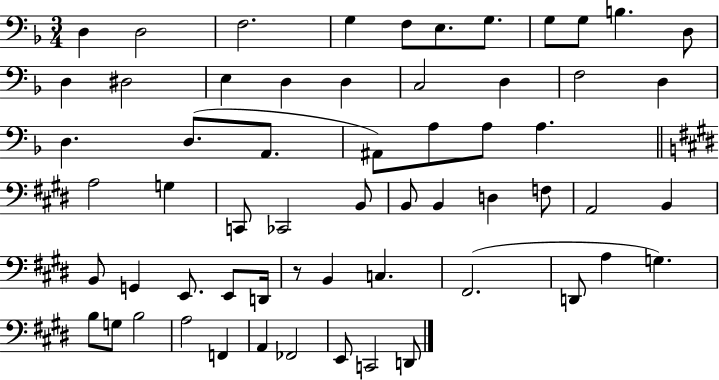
X:1
T:
M:3/4
L:1/8
K:F clef=bass
D,2 D,4 | F,6 | G,2 F, E,3/2 G,3/2 | G, G, =B,3 D, |
D,2 ^D,4 | E,2 D,2 D,2 | C,4 D,2 | F,4 D,2 |
D,3 (D,3/2 A,,3/2 | ^A,,) =A, =A, =A,3 ||
K:E clef=bass
A,4 =G,2 | =C,, _C,,4 B,, | B,, B,,2 =D,2 =F, | A,,4 B,,2 |
B,, =G,,2 E,,3/2 E,, =D,,/2 | z B,,2 =C,3 | (F,,6 | =D,, A,2 =G,3) |
B, =G, B,4 | A,4 =F,,2 | A,,2 _F,,4 | E,, =C,,4 =D,, |]